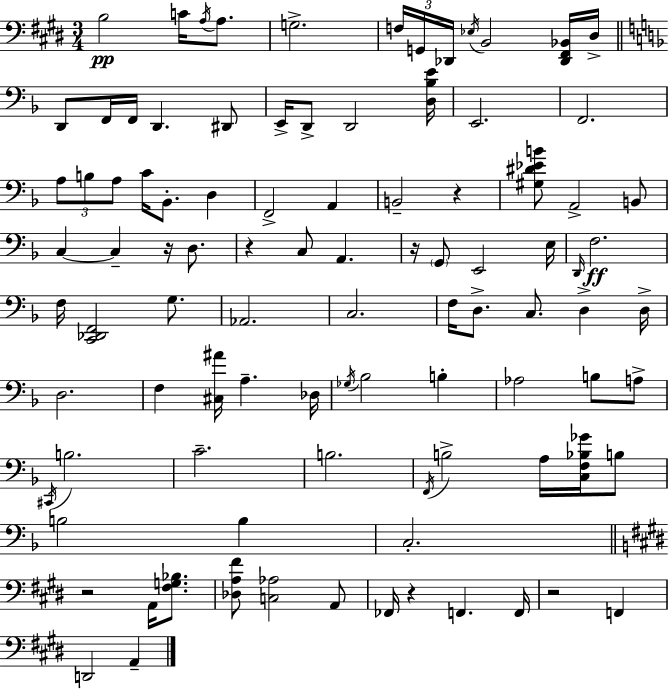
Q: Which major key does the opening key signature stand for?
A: E major